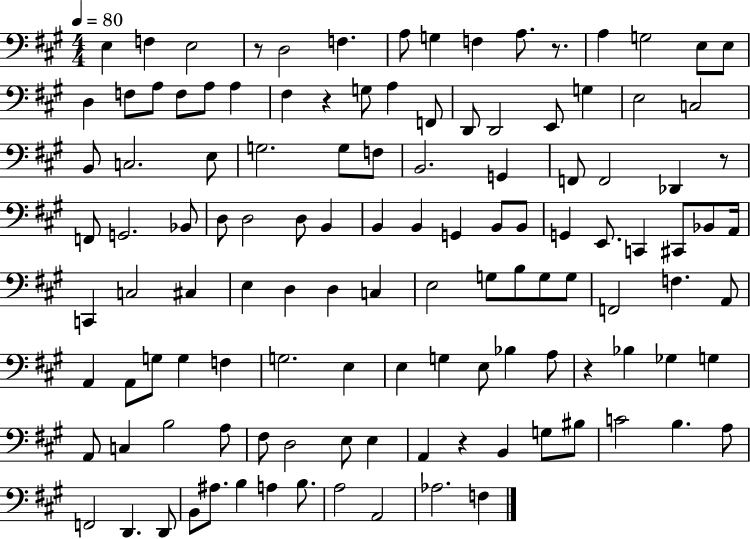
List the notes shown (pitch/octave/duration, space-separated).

E3/q F3/q E3/h R/e D3/h F3/q. A3/e G3/q F3/q A3/e. R/e. A3/q G3/h E3/e E3/e D3/q F3/e A3/e F3/e A3/e A3/q F#3/q R/q G3/e A3/q F2/e D2/e D2/h E2/e G3/q E3/h C3/h B2/e C3/h. E3/e G3/h. G3/e F3/e B2/h. G2/q F2/e F2/h Db2/q R/e F2/e G2/h. Bb2/e D3/e D3/h D3/e B2/q B2/q B2/q G2/q B2/e B2/e G2/q E2/e. C2/q C#2/e Bb2/e A2/s C2/q C3/h C#3/q E3/q D3/q D3/q C3/q E3/h G3/e B3/e G3/e G3/e F2/h F3/q. A2/e A2/q A2/e G3/e G3/q F3/q G3/h. E3/q E3/q G3/q E3/e Bb3/q A3/e R/q Bb3/q Gb3/q G3/q A2/e C3/q B3/h A3/e F#3/e D3/h E3/e E3/q A2/q R/q B2/q G3/e B#3/e C4/h B3/q. A3/e F2/h D2/q. D2/e B2/e A#3/e. B3/q A3/q B3/e. A3/h A2/h Ab3/h. F3/q